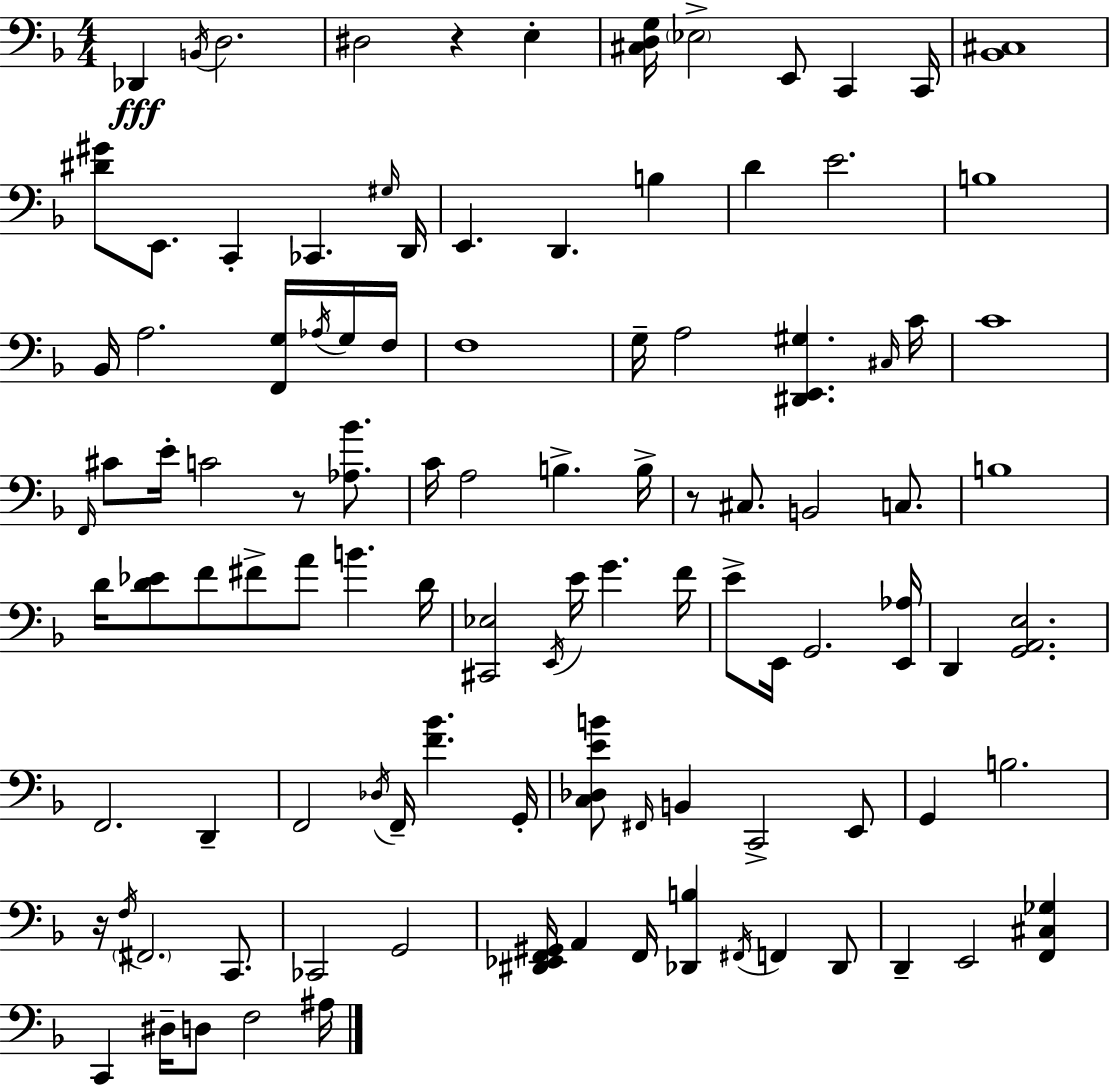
X:1
T:
M:4/4
L:1/8
K:F clef=bass
!fff!_D,,2 {/=B,,/2} =D,6 | ^D,4 z2 .E,2 | [^C,D,G,]/2 !accent!_E,4 =E,, =C,,2 =C,,/2 | [B,,^C,]8 |
[^D^G] E,,3/2 .C,,2 _C,,3 {^G,/2} =D,,/2 | E,,3 D,,3 =B,2 | D2 E6 | =B,8 |
B,,/2 A,6 [F,,G,]/2 {/_A,/2} G,/2 F,/2 | F,8 | !tenuto!G,/2 A,4 [^D,,E,,^G,]3 {^C,/2} =C/2 | C8 |
{F,,/2} ^C .E/2 =C4 z [_A,B]3/2 | C/2 A,4 !accent!=B,3 !accent!=B,/2 | z ^C,3/2 =B,,4 =C,3/2 | =B,8 |
D/2 [D_E] F !accent!^F A =B3 D/2 | [^C,,_E,]4 {/=E,,/2} =E/2 G3 F/2 | !accent!E E,,/2 G,,6 [E,,_A,]/2 | D,,2 [G,,A,,E,]6 |
F,,6 !tenuto!D,,2 | F,,4 {/_D,/2} !tenuto!F,,/2 [FB]3 .G,,/2 | [C,_D,E=B] {^F,,/2} =B,,2 !accent!C,,4 E,, | G,,2 =B,6 |
z/2 {/F,/2} ^F,,6 C,,3/2 | _C,,4 G,,4 | [^D,,_E,,F,,^G,,]/2 A,,2 F,,/2 [_D,,=B,]2 {/^F,,/2} =F,,2 _D,, | !tenuto!D,,2 E,,4 [F,,^C,_G,]2 |
C,,2 !tenuto!^D,/2 =D, F,4 ^A,/2 |]